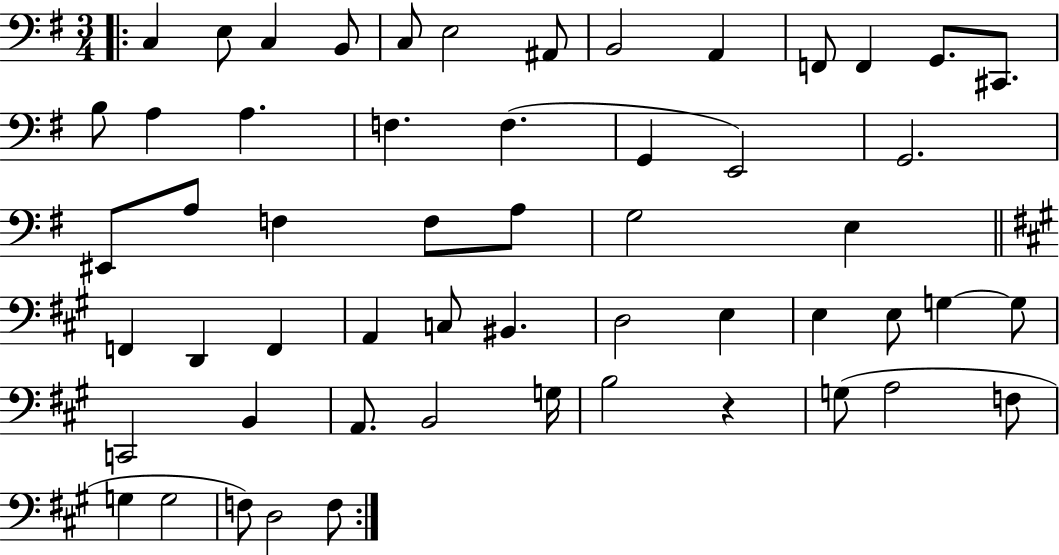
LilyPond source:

{
  \clef bass
  \numericTimeSignature
  \time 3/4
  \key g \major
  \repeat volta 2 { \bar ".|:" c4 e8 c4 b,8 | c8 e2 ais,8 | b,2 a,4 | f,8 f,4 g,8. cis,8. | \break b8 a4 a4. | f4. f4.( | g,4 e,2) | g,2. | \break eis,8 a8 f4 f8 a8 | g2 e4 | \bar "||" \break \key a \major f,4 d,4 f,4 | a,4 c8 bis,4. | d2 e4 | e4 e8 g4~ g8 | \break c,2 b,4 | a,8. b,2 g16 | b2 r4 | g8( a2 f8 | \break g4 g2 | f8) d2 f8 | }
}